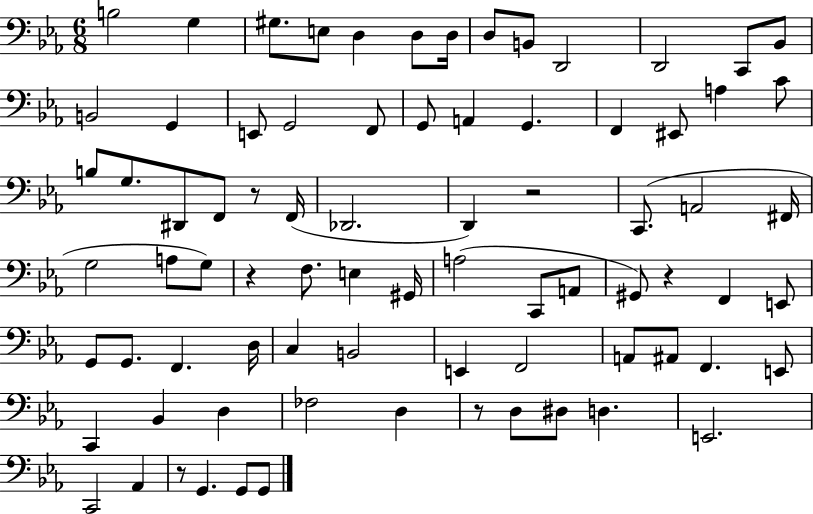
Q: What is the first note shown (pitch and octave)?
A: B3